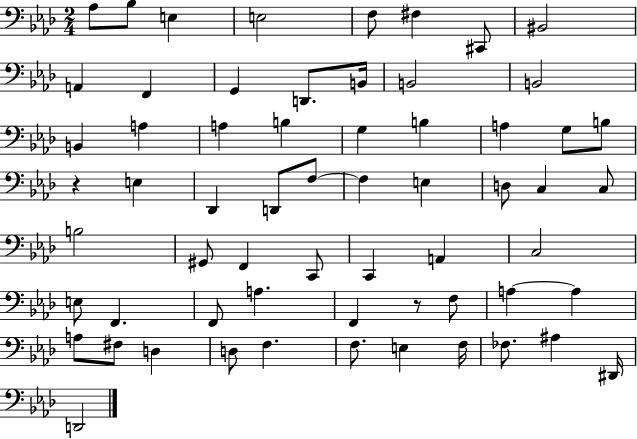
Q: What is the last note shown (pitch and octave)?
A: D2